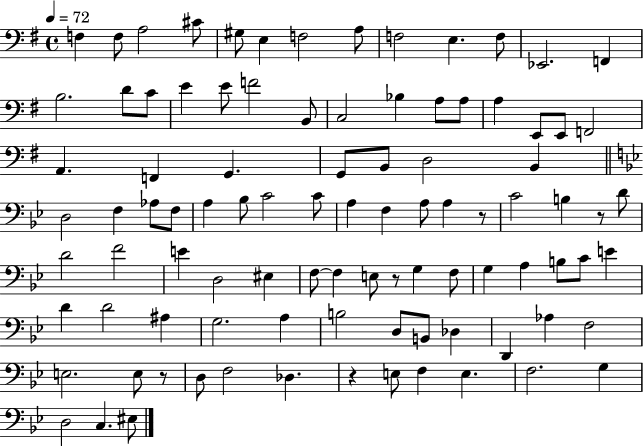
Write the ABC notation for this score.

X:1
T:
M:C
L:1/8
Q:1/4=72
K:G clef=bass
=F,2 =F, A,4 ^C | ^G, E,2 =F,4 A, | =F,4 E,3 =F, | _E,,6 =F,,2 |
B,6 D C | E2 E =F4 B,, | C,4 _B,2 A, A, | A,2 E,, E,, =F,,4 |
A,,3 =F,,2 G,,3 | G,, B,, D,4 B,,2 ||
K:Gm clef=bass
D,4 F,2 _A, F, | A,2 B, C4 C | A,2 F,2 A, A,2 z | C4 =B,2 z D |
D4 F4 | =E2 D,4 ^E,2 | F,- F,2 =E, z G,2 F, | G,2 A,2 =B, C =E2 |
D2 D4 ^A,2 | G,6 A,2 | =B,4 D, =B,, _D,2 | D,,2 _A,2 F,4 |
=E,6 =E, z | D, F,4 _D,3 | z2 =E, F,2 =E,3 | F,6 G,2 |
D,4 C,3 ^E, |]